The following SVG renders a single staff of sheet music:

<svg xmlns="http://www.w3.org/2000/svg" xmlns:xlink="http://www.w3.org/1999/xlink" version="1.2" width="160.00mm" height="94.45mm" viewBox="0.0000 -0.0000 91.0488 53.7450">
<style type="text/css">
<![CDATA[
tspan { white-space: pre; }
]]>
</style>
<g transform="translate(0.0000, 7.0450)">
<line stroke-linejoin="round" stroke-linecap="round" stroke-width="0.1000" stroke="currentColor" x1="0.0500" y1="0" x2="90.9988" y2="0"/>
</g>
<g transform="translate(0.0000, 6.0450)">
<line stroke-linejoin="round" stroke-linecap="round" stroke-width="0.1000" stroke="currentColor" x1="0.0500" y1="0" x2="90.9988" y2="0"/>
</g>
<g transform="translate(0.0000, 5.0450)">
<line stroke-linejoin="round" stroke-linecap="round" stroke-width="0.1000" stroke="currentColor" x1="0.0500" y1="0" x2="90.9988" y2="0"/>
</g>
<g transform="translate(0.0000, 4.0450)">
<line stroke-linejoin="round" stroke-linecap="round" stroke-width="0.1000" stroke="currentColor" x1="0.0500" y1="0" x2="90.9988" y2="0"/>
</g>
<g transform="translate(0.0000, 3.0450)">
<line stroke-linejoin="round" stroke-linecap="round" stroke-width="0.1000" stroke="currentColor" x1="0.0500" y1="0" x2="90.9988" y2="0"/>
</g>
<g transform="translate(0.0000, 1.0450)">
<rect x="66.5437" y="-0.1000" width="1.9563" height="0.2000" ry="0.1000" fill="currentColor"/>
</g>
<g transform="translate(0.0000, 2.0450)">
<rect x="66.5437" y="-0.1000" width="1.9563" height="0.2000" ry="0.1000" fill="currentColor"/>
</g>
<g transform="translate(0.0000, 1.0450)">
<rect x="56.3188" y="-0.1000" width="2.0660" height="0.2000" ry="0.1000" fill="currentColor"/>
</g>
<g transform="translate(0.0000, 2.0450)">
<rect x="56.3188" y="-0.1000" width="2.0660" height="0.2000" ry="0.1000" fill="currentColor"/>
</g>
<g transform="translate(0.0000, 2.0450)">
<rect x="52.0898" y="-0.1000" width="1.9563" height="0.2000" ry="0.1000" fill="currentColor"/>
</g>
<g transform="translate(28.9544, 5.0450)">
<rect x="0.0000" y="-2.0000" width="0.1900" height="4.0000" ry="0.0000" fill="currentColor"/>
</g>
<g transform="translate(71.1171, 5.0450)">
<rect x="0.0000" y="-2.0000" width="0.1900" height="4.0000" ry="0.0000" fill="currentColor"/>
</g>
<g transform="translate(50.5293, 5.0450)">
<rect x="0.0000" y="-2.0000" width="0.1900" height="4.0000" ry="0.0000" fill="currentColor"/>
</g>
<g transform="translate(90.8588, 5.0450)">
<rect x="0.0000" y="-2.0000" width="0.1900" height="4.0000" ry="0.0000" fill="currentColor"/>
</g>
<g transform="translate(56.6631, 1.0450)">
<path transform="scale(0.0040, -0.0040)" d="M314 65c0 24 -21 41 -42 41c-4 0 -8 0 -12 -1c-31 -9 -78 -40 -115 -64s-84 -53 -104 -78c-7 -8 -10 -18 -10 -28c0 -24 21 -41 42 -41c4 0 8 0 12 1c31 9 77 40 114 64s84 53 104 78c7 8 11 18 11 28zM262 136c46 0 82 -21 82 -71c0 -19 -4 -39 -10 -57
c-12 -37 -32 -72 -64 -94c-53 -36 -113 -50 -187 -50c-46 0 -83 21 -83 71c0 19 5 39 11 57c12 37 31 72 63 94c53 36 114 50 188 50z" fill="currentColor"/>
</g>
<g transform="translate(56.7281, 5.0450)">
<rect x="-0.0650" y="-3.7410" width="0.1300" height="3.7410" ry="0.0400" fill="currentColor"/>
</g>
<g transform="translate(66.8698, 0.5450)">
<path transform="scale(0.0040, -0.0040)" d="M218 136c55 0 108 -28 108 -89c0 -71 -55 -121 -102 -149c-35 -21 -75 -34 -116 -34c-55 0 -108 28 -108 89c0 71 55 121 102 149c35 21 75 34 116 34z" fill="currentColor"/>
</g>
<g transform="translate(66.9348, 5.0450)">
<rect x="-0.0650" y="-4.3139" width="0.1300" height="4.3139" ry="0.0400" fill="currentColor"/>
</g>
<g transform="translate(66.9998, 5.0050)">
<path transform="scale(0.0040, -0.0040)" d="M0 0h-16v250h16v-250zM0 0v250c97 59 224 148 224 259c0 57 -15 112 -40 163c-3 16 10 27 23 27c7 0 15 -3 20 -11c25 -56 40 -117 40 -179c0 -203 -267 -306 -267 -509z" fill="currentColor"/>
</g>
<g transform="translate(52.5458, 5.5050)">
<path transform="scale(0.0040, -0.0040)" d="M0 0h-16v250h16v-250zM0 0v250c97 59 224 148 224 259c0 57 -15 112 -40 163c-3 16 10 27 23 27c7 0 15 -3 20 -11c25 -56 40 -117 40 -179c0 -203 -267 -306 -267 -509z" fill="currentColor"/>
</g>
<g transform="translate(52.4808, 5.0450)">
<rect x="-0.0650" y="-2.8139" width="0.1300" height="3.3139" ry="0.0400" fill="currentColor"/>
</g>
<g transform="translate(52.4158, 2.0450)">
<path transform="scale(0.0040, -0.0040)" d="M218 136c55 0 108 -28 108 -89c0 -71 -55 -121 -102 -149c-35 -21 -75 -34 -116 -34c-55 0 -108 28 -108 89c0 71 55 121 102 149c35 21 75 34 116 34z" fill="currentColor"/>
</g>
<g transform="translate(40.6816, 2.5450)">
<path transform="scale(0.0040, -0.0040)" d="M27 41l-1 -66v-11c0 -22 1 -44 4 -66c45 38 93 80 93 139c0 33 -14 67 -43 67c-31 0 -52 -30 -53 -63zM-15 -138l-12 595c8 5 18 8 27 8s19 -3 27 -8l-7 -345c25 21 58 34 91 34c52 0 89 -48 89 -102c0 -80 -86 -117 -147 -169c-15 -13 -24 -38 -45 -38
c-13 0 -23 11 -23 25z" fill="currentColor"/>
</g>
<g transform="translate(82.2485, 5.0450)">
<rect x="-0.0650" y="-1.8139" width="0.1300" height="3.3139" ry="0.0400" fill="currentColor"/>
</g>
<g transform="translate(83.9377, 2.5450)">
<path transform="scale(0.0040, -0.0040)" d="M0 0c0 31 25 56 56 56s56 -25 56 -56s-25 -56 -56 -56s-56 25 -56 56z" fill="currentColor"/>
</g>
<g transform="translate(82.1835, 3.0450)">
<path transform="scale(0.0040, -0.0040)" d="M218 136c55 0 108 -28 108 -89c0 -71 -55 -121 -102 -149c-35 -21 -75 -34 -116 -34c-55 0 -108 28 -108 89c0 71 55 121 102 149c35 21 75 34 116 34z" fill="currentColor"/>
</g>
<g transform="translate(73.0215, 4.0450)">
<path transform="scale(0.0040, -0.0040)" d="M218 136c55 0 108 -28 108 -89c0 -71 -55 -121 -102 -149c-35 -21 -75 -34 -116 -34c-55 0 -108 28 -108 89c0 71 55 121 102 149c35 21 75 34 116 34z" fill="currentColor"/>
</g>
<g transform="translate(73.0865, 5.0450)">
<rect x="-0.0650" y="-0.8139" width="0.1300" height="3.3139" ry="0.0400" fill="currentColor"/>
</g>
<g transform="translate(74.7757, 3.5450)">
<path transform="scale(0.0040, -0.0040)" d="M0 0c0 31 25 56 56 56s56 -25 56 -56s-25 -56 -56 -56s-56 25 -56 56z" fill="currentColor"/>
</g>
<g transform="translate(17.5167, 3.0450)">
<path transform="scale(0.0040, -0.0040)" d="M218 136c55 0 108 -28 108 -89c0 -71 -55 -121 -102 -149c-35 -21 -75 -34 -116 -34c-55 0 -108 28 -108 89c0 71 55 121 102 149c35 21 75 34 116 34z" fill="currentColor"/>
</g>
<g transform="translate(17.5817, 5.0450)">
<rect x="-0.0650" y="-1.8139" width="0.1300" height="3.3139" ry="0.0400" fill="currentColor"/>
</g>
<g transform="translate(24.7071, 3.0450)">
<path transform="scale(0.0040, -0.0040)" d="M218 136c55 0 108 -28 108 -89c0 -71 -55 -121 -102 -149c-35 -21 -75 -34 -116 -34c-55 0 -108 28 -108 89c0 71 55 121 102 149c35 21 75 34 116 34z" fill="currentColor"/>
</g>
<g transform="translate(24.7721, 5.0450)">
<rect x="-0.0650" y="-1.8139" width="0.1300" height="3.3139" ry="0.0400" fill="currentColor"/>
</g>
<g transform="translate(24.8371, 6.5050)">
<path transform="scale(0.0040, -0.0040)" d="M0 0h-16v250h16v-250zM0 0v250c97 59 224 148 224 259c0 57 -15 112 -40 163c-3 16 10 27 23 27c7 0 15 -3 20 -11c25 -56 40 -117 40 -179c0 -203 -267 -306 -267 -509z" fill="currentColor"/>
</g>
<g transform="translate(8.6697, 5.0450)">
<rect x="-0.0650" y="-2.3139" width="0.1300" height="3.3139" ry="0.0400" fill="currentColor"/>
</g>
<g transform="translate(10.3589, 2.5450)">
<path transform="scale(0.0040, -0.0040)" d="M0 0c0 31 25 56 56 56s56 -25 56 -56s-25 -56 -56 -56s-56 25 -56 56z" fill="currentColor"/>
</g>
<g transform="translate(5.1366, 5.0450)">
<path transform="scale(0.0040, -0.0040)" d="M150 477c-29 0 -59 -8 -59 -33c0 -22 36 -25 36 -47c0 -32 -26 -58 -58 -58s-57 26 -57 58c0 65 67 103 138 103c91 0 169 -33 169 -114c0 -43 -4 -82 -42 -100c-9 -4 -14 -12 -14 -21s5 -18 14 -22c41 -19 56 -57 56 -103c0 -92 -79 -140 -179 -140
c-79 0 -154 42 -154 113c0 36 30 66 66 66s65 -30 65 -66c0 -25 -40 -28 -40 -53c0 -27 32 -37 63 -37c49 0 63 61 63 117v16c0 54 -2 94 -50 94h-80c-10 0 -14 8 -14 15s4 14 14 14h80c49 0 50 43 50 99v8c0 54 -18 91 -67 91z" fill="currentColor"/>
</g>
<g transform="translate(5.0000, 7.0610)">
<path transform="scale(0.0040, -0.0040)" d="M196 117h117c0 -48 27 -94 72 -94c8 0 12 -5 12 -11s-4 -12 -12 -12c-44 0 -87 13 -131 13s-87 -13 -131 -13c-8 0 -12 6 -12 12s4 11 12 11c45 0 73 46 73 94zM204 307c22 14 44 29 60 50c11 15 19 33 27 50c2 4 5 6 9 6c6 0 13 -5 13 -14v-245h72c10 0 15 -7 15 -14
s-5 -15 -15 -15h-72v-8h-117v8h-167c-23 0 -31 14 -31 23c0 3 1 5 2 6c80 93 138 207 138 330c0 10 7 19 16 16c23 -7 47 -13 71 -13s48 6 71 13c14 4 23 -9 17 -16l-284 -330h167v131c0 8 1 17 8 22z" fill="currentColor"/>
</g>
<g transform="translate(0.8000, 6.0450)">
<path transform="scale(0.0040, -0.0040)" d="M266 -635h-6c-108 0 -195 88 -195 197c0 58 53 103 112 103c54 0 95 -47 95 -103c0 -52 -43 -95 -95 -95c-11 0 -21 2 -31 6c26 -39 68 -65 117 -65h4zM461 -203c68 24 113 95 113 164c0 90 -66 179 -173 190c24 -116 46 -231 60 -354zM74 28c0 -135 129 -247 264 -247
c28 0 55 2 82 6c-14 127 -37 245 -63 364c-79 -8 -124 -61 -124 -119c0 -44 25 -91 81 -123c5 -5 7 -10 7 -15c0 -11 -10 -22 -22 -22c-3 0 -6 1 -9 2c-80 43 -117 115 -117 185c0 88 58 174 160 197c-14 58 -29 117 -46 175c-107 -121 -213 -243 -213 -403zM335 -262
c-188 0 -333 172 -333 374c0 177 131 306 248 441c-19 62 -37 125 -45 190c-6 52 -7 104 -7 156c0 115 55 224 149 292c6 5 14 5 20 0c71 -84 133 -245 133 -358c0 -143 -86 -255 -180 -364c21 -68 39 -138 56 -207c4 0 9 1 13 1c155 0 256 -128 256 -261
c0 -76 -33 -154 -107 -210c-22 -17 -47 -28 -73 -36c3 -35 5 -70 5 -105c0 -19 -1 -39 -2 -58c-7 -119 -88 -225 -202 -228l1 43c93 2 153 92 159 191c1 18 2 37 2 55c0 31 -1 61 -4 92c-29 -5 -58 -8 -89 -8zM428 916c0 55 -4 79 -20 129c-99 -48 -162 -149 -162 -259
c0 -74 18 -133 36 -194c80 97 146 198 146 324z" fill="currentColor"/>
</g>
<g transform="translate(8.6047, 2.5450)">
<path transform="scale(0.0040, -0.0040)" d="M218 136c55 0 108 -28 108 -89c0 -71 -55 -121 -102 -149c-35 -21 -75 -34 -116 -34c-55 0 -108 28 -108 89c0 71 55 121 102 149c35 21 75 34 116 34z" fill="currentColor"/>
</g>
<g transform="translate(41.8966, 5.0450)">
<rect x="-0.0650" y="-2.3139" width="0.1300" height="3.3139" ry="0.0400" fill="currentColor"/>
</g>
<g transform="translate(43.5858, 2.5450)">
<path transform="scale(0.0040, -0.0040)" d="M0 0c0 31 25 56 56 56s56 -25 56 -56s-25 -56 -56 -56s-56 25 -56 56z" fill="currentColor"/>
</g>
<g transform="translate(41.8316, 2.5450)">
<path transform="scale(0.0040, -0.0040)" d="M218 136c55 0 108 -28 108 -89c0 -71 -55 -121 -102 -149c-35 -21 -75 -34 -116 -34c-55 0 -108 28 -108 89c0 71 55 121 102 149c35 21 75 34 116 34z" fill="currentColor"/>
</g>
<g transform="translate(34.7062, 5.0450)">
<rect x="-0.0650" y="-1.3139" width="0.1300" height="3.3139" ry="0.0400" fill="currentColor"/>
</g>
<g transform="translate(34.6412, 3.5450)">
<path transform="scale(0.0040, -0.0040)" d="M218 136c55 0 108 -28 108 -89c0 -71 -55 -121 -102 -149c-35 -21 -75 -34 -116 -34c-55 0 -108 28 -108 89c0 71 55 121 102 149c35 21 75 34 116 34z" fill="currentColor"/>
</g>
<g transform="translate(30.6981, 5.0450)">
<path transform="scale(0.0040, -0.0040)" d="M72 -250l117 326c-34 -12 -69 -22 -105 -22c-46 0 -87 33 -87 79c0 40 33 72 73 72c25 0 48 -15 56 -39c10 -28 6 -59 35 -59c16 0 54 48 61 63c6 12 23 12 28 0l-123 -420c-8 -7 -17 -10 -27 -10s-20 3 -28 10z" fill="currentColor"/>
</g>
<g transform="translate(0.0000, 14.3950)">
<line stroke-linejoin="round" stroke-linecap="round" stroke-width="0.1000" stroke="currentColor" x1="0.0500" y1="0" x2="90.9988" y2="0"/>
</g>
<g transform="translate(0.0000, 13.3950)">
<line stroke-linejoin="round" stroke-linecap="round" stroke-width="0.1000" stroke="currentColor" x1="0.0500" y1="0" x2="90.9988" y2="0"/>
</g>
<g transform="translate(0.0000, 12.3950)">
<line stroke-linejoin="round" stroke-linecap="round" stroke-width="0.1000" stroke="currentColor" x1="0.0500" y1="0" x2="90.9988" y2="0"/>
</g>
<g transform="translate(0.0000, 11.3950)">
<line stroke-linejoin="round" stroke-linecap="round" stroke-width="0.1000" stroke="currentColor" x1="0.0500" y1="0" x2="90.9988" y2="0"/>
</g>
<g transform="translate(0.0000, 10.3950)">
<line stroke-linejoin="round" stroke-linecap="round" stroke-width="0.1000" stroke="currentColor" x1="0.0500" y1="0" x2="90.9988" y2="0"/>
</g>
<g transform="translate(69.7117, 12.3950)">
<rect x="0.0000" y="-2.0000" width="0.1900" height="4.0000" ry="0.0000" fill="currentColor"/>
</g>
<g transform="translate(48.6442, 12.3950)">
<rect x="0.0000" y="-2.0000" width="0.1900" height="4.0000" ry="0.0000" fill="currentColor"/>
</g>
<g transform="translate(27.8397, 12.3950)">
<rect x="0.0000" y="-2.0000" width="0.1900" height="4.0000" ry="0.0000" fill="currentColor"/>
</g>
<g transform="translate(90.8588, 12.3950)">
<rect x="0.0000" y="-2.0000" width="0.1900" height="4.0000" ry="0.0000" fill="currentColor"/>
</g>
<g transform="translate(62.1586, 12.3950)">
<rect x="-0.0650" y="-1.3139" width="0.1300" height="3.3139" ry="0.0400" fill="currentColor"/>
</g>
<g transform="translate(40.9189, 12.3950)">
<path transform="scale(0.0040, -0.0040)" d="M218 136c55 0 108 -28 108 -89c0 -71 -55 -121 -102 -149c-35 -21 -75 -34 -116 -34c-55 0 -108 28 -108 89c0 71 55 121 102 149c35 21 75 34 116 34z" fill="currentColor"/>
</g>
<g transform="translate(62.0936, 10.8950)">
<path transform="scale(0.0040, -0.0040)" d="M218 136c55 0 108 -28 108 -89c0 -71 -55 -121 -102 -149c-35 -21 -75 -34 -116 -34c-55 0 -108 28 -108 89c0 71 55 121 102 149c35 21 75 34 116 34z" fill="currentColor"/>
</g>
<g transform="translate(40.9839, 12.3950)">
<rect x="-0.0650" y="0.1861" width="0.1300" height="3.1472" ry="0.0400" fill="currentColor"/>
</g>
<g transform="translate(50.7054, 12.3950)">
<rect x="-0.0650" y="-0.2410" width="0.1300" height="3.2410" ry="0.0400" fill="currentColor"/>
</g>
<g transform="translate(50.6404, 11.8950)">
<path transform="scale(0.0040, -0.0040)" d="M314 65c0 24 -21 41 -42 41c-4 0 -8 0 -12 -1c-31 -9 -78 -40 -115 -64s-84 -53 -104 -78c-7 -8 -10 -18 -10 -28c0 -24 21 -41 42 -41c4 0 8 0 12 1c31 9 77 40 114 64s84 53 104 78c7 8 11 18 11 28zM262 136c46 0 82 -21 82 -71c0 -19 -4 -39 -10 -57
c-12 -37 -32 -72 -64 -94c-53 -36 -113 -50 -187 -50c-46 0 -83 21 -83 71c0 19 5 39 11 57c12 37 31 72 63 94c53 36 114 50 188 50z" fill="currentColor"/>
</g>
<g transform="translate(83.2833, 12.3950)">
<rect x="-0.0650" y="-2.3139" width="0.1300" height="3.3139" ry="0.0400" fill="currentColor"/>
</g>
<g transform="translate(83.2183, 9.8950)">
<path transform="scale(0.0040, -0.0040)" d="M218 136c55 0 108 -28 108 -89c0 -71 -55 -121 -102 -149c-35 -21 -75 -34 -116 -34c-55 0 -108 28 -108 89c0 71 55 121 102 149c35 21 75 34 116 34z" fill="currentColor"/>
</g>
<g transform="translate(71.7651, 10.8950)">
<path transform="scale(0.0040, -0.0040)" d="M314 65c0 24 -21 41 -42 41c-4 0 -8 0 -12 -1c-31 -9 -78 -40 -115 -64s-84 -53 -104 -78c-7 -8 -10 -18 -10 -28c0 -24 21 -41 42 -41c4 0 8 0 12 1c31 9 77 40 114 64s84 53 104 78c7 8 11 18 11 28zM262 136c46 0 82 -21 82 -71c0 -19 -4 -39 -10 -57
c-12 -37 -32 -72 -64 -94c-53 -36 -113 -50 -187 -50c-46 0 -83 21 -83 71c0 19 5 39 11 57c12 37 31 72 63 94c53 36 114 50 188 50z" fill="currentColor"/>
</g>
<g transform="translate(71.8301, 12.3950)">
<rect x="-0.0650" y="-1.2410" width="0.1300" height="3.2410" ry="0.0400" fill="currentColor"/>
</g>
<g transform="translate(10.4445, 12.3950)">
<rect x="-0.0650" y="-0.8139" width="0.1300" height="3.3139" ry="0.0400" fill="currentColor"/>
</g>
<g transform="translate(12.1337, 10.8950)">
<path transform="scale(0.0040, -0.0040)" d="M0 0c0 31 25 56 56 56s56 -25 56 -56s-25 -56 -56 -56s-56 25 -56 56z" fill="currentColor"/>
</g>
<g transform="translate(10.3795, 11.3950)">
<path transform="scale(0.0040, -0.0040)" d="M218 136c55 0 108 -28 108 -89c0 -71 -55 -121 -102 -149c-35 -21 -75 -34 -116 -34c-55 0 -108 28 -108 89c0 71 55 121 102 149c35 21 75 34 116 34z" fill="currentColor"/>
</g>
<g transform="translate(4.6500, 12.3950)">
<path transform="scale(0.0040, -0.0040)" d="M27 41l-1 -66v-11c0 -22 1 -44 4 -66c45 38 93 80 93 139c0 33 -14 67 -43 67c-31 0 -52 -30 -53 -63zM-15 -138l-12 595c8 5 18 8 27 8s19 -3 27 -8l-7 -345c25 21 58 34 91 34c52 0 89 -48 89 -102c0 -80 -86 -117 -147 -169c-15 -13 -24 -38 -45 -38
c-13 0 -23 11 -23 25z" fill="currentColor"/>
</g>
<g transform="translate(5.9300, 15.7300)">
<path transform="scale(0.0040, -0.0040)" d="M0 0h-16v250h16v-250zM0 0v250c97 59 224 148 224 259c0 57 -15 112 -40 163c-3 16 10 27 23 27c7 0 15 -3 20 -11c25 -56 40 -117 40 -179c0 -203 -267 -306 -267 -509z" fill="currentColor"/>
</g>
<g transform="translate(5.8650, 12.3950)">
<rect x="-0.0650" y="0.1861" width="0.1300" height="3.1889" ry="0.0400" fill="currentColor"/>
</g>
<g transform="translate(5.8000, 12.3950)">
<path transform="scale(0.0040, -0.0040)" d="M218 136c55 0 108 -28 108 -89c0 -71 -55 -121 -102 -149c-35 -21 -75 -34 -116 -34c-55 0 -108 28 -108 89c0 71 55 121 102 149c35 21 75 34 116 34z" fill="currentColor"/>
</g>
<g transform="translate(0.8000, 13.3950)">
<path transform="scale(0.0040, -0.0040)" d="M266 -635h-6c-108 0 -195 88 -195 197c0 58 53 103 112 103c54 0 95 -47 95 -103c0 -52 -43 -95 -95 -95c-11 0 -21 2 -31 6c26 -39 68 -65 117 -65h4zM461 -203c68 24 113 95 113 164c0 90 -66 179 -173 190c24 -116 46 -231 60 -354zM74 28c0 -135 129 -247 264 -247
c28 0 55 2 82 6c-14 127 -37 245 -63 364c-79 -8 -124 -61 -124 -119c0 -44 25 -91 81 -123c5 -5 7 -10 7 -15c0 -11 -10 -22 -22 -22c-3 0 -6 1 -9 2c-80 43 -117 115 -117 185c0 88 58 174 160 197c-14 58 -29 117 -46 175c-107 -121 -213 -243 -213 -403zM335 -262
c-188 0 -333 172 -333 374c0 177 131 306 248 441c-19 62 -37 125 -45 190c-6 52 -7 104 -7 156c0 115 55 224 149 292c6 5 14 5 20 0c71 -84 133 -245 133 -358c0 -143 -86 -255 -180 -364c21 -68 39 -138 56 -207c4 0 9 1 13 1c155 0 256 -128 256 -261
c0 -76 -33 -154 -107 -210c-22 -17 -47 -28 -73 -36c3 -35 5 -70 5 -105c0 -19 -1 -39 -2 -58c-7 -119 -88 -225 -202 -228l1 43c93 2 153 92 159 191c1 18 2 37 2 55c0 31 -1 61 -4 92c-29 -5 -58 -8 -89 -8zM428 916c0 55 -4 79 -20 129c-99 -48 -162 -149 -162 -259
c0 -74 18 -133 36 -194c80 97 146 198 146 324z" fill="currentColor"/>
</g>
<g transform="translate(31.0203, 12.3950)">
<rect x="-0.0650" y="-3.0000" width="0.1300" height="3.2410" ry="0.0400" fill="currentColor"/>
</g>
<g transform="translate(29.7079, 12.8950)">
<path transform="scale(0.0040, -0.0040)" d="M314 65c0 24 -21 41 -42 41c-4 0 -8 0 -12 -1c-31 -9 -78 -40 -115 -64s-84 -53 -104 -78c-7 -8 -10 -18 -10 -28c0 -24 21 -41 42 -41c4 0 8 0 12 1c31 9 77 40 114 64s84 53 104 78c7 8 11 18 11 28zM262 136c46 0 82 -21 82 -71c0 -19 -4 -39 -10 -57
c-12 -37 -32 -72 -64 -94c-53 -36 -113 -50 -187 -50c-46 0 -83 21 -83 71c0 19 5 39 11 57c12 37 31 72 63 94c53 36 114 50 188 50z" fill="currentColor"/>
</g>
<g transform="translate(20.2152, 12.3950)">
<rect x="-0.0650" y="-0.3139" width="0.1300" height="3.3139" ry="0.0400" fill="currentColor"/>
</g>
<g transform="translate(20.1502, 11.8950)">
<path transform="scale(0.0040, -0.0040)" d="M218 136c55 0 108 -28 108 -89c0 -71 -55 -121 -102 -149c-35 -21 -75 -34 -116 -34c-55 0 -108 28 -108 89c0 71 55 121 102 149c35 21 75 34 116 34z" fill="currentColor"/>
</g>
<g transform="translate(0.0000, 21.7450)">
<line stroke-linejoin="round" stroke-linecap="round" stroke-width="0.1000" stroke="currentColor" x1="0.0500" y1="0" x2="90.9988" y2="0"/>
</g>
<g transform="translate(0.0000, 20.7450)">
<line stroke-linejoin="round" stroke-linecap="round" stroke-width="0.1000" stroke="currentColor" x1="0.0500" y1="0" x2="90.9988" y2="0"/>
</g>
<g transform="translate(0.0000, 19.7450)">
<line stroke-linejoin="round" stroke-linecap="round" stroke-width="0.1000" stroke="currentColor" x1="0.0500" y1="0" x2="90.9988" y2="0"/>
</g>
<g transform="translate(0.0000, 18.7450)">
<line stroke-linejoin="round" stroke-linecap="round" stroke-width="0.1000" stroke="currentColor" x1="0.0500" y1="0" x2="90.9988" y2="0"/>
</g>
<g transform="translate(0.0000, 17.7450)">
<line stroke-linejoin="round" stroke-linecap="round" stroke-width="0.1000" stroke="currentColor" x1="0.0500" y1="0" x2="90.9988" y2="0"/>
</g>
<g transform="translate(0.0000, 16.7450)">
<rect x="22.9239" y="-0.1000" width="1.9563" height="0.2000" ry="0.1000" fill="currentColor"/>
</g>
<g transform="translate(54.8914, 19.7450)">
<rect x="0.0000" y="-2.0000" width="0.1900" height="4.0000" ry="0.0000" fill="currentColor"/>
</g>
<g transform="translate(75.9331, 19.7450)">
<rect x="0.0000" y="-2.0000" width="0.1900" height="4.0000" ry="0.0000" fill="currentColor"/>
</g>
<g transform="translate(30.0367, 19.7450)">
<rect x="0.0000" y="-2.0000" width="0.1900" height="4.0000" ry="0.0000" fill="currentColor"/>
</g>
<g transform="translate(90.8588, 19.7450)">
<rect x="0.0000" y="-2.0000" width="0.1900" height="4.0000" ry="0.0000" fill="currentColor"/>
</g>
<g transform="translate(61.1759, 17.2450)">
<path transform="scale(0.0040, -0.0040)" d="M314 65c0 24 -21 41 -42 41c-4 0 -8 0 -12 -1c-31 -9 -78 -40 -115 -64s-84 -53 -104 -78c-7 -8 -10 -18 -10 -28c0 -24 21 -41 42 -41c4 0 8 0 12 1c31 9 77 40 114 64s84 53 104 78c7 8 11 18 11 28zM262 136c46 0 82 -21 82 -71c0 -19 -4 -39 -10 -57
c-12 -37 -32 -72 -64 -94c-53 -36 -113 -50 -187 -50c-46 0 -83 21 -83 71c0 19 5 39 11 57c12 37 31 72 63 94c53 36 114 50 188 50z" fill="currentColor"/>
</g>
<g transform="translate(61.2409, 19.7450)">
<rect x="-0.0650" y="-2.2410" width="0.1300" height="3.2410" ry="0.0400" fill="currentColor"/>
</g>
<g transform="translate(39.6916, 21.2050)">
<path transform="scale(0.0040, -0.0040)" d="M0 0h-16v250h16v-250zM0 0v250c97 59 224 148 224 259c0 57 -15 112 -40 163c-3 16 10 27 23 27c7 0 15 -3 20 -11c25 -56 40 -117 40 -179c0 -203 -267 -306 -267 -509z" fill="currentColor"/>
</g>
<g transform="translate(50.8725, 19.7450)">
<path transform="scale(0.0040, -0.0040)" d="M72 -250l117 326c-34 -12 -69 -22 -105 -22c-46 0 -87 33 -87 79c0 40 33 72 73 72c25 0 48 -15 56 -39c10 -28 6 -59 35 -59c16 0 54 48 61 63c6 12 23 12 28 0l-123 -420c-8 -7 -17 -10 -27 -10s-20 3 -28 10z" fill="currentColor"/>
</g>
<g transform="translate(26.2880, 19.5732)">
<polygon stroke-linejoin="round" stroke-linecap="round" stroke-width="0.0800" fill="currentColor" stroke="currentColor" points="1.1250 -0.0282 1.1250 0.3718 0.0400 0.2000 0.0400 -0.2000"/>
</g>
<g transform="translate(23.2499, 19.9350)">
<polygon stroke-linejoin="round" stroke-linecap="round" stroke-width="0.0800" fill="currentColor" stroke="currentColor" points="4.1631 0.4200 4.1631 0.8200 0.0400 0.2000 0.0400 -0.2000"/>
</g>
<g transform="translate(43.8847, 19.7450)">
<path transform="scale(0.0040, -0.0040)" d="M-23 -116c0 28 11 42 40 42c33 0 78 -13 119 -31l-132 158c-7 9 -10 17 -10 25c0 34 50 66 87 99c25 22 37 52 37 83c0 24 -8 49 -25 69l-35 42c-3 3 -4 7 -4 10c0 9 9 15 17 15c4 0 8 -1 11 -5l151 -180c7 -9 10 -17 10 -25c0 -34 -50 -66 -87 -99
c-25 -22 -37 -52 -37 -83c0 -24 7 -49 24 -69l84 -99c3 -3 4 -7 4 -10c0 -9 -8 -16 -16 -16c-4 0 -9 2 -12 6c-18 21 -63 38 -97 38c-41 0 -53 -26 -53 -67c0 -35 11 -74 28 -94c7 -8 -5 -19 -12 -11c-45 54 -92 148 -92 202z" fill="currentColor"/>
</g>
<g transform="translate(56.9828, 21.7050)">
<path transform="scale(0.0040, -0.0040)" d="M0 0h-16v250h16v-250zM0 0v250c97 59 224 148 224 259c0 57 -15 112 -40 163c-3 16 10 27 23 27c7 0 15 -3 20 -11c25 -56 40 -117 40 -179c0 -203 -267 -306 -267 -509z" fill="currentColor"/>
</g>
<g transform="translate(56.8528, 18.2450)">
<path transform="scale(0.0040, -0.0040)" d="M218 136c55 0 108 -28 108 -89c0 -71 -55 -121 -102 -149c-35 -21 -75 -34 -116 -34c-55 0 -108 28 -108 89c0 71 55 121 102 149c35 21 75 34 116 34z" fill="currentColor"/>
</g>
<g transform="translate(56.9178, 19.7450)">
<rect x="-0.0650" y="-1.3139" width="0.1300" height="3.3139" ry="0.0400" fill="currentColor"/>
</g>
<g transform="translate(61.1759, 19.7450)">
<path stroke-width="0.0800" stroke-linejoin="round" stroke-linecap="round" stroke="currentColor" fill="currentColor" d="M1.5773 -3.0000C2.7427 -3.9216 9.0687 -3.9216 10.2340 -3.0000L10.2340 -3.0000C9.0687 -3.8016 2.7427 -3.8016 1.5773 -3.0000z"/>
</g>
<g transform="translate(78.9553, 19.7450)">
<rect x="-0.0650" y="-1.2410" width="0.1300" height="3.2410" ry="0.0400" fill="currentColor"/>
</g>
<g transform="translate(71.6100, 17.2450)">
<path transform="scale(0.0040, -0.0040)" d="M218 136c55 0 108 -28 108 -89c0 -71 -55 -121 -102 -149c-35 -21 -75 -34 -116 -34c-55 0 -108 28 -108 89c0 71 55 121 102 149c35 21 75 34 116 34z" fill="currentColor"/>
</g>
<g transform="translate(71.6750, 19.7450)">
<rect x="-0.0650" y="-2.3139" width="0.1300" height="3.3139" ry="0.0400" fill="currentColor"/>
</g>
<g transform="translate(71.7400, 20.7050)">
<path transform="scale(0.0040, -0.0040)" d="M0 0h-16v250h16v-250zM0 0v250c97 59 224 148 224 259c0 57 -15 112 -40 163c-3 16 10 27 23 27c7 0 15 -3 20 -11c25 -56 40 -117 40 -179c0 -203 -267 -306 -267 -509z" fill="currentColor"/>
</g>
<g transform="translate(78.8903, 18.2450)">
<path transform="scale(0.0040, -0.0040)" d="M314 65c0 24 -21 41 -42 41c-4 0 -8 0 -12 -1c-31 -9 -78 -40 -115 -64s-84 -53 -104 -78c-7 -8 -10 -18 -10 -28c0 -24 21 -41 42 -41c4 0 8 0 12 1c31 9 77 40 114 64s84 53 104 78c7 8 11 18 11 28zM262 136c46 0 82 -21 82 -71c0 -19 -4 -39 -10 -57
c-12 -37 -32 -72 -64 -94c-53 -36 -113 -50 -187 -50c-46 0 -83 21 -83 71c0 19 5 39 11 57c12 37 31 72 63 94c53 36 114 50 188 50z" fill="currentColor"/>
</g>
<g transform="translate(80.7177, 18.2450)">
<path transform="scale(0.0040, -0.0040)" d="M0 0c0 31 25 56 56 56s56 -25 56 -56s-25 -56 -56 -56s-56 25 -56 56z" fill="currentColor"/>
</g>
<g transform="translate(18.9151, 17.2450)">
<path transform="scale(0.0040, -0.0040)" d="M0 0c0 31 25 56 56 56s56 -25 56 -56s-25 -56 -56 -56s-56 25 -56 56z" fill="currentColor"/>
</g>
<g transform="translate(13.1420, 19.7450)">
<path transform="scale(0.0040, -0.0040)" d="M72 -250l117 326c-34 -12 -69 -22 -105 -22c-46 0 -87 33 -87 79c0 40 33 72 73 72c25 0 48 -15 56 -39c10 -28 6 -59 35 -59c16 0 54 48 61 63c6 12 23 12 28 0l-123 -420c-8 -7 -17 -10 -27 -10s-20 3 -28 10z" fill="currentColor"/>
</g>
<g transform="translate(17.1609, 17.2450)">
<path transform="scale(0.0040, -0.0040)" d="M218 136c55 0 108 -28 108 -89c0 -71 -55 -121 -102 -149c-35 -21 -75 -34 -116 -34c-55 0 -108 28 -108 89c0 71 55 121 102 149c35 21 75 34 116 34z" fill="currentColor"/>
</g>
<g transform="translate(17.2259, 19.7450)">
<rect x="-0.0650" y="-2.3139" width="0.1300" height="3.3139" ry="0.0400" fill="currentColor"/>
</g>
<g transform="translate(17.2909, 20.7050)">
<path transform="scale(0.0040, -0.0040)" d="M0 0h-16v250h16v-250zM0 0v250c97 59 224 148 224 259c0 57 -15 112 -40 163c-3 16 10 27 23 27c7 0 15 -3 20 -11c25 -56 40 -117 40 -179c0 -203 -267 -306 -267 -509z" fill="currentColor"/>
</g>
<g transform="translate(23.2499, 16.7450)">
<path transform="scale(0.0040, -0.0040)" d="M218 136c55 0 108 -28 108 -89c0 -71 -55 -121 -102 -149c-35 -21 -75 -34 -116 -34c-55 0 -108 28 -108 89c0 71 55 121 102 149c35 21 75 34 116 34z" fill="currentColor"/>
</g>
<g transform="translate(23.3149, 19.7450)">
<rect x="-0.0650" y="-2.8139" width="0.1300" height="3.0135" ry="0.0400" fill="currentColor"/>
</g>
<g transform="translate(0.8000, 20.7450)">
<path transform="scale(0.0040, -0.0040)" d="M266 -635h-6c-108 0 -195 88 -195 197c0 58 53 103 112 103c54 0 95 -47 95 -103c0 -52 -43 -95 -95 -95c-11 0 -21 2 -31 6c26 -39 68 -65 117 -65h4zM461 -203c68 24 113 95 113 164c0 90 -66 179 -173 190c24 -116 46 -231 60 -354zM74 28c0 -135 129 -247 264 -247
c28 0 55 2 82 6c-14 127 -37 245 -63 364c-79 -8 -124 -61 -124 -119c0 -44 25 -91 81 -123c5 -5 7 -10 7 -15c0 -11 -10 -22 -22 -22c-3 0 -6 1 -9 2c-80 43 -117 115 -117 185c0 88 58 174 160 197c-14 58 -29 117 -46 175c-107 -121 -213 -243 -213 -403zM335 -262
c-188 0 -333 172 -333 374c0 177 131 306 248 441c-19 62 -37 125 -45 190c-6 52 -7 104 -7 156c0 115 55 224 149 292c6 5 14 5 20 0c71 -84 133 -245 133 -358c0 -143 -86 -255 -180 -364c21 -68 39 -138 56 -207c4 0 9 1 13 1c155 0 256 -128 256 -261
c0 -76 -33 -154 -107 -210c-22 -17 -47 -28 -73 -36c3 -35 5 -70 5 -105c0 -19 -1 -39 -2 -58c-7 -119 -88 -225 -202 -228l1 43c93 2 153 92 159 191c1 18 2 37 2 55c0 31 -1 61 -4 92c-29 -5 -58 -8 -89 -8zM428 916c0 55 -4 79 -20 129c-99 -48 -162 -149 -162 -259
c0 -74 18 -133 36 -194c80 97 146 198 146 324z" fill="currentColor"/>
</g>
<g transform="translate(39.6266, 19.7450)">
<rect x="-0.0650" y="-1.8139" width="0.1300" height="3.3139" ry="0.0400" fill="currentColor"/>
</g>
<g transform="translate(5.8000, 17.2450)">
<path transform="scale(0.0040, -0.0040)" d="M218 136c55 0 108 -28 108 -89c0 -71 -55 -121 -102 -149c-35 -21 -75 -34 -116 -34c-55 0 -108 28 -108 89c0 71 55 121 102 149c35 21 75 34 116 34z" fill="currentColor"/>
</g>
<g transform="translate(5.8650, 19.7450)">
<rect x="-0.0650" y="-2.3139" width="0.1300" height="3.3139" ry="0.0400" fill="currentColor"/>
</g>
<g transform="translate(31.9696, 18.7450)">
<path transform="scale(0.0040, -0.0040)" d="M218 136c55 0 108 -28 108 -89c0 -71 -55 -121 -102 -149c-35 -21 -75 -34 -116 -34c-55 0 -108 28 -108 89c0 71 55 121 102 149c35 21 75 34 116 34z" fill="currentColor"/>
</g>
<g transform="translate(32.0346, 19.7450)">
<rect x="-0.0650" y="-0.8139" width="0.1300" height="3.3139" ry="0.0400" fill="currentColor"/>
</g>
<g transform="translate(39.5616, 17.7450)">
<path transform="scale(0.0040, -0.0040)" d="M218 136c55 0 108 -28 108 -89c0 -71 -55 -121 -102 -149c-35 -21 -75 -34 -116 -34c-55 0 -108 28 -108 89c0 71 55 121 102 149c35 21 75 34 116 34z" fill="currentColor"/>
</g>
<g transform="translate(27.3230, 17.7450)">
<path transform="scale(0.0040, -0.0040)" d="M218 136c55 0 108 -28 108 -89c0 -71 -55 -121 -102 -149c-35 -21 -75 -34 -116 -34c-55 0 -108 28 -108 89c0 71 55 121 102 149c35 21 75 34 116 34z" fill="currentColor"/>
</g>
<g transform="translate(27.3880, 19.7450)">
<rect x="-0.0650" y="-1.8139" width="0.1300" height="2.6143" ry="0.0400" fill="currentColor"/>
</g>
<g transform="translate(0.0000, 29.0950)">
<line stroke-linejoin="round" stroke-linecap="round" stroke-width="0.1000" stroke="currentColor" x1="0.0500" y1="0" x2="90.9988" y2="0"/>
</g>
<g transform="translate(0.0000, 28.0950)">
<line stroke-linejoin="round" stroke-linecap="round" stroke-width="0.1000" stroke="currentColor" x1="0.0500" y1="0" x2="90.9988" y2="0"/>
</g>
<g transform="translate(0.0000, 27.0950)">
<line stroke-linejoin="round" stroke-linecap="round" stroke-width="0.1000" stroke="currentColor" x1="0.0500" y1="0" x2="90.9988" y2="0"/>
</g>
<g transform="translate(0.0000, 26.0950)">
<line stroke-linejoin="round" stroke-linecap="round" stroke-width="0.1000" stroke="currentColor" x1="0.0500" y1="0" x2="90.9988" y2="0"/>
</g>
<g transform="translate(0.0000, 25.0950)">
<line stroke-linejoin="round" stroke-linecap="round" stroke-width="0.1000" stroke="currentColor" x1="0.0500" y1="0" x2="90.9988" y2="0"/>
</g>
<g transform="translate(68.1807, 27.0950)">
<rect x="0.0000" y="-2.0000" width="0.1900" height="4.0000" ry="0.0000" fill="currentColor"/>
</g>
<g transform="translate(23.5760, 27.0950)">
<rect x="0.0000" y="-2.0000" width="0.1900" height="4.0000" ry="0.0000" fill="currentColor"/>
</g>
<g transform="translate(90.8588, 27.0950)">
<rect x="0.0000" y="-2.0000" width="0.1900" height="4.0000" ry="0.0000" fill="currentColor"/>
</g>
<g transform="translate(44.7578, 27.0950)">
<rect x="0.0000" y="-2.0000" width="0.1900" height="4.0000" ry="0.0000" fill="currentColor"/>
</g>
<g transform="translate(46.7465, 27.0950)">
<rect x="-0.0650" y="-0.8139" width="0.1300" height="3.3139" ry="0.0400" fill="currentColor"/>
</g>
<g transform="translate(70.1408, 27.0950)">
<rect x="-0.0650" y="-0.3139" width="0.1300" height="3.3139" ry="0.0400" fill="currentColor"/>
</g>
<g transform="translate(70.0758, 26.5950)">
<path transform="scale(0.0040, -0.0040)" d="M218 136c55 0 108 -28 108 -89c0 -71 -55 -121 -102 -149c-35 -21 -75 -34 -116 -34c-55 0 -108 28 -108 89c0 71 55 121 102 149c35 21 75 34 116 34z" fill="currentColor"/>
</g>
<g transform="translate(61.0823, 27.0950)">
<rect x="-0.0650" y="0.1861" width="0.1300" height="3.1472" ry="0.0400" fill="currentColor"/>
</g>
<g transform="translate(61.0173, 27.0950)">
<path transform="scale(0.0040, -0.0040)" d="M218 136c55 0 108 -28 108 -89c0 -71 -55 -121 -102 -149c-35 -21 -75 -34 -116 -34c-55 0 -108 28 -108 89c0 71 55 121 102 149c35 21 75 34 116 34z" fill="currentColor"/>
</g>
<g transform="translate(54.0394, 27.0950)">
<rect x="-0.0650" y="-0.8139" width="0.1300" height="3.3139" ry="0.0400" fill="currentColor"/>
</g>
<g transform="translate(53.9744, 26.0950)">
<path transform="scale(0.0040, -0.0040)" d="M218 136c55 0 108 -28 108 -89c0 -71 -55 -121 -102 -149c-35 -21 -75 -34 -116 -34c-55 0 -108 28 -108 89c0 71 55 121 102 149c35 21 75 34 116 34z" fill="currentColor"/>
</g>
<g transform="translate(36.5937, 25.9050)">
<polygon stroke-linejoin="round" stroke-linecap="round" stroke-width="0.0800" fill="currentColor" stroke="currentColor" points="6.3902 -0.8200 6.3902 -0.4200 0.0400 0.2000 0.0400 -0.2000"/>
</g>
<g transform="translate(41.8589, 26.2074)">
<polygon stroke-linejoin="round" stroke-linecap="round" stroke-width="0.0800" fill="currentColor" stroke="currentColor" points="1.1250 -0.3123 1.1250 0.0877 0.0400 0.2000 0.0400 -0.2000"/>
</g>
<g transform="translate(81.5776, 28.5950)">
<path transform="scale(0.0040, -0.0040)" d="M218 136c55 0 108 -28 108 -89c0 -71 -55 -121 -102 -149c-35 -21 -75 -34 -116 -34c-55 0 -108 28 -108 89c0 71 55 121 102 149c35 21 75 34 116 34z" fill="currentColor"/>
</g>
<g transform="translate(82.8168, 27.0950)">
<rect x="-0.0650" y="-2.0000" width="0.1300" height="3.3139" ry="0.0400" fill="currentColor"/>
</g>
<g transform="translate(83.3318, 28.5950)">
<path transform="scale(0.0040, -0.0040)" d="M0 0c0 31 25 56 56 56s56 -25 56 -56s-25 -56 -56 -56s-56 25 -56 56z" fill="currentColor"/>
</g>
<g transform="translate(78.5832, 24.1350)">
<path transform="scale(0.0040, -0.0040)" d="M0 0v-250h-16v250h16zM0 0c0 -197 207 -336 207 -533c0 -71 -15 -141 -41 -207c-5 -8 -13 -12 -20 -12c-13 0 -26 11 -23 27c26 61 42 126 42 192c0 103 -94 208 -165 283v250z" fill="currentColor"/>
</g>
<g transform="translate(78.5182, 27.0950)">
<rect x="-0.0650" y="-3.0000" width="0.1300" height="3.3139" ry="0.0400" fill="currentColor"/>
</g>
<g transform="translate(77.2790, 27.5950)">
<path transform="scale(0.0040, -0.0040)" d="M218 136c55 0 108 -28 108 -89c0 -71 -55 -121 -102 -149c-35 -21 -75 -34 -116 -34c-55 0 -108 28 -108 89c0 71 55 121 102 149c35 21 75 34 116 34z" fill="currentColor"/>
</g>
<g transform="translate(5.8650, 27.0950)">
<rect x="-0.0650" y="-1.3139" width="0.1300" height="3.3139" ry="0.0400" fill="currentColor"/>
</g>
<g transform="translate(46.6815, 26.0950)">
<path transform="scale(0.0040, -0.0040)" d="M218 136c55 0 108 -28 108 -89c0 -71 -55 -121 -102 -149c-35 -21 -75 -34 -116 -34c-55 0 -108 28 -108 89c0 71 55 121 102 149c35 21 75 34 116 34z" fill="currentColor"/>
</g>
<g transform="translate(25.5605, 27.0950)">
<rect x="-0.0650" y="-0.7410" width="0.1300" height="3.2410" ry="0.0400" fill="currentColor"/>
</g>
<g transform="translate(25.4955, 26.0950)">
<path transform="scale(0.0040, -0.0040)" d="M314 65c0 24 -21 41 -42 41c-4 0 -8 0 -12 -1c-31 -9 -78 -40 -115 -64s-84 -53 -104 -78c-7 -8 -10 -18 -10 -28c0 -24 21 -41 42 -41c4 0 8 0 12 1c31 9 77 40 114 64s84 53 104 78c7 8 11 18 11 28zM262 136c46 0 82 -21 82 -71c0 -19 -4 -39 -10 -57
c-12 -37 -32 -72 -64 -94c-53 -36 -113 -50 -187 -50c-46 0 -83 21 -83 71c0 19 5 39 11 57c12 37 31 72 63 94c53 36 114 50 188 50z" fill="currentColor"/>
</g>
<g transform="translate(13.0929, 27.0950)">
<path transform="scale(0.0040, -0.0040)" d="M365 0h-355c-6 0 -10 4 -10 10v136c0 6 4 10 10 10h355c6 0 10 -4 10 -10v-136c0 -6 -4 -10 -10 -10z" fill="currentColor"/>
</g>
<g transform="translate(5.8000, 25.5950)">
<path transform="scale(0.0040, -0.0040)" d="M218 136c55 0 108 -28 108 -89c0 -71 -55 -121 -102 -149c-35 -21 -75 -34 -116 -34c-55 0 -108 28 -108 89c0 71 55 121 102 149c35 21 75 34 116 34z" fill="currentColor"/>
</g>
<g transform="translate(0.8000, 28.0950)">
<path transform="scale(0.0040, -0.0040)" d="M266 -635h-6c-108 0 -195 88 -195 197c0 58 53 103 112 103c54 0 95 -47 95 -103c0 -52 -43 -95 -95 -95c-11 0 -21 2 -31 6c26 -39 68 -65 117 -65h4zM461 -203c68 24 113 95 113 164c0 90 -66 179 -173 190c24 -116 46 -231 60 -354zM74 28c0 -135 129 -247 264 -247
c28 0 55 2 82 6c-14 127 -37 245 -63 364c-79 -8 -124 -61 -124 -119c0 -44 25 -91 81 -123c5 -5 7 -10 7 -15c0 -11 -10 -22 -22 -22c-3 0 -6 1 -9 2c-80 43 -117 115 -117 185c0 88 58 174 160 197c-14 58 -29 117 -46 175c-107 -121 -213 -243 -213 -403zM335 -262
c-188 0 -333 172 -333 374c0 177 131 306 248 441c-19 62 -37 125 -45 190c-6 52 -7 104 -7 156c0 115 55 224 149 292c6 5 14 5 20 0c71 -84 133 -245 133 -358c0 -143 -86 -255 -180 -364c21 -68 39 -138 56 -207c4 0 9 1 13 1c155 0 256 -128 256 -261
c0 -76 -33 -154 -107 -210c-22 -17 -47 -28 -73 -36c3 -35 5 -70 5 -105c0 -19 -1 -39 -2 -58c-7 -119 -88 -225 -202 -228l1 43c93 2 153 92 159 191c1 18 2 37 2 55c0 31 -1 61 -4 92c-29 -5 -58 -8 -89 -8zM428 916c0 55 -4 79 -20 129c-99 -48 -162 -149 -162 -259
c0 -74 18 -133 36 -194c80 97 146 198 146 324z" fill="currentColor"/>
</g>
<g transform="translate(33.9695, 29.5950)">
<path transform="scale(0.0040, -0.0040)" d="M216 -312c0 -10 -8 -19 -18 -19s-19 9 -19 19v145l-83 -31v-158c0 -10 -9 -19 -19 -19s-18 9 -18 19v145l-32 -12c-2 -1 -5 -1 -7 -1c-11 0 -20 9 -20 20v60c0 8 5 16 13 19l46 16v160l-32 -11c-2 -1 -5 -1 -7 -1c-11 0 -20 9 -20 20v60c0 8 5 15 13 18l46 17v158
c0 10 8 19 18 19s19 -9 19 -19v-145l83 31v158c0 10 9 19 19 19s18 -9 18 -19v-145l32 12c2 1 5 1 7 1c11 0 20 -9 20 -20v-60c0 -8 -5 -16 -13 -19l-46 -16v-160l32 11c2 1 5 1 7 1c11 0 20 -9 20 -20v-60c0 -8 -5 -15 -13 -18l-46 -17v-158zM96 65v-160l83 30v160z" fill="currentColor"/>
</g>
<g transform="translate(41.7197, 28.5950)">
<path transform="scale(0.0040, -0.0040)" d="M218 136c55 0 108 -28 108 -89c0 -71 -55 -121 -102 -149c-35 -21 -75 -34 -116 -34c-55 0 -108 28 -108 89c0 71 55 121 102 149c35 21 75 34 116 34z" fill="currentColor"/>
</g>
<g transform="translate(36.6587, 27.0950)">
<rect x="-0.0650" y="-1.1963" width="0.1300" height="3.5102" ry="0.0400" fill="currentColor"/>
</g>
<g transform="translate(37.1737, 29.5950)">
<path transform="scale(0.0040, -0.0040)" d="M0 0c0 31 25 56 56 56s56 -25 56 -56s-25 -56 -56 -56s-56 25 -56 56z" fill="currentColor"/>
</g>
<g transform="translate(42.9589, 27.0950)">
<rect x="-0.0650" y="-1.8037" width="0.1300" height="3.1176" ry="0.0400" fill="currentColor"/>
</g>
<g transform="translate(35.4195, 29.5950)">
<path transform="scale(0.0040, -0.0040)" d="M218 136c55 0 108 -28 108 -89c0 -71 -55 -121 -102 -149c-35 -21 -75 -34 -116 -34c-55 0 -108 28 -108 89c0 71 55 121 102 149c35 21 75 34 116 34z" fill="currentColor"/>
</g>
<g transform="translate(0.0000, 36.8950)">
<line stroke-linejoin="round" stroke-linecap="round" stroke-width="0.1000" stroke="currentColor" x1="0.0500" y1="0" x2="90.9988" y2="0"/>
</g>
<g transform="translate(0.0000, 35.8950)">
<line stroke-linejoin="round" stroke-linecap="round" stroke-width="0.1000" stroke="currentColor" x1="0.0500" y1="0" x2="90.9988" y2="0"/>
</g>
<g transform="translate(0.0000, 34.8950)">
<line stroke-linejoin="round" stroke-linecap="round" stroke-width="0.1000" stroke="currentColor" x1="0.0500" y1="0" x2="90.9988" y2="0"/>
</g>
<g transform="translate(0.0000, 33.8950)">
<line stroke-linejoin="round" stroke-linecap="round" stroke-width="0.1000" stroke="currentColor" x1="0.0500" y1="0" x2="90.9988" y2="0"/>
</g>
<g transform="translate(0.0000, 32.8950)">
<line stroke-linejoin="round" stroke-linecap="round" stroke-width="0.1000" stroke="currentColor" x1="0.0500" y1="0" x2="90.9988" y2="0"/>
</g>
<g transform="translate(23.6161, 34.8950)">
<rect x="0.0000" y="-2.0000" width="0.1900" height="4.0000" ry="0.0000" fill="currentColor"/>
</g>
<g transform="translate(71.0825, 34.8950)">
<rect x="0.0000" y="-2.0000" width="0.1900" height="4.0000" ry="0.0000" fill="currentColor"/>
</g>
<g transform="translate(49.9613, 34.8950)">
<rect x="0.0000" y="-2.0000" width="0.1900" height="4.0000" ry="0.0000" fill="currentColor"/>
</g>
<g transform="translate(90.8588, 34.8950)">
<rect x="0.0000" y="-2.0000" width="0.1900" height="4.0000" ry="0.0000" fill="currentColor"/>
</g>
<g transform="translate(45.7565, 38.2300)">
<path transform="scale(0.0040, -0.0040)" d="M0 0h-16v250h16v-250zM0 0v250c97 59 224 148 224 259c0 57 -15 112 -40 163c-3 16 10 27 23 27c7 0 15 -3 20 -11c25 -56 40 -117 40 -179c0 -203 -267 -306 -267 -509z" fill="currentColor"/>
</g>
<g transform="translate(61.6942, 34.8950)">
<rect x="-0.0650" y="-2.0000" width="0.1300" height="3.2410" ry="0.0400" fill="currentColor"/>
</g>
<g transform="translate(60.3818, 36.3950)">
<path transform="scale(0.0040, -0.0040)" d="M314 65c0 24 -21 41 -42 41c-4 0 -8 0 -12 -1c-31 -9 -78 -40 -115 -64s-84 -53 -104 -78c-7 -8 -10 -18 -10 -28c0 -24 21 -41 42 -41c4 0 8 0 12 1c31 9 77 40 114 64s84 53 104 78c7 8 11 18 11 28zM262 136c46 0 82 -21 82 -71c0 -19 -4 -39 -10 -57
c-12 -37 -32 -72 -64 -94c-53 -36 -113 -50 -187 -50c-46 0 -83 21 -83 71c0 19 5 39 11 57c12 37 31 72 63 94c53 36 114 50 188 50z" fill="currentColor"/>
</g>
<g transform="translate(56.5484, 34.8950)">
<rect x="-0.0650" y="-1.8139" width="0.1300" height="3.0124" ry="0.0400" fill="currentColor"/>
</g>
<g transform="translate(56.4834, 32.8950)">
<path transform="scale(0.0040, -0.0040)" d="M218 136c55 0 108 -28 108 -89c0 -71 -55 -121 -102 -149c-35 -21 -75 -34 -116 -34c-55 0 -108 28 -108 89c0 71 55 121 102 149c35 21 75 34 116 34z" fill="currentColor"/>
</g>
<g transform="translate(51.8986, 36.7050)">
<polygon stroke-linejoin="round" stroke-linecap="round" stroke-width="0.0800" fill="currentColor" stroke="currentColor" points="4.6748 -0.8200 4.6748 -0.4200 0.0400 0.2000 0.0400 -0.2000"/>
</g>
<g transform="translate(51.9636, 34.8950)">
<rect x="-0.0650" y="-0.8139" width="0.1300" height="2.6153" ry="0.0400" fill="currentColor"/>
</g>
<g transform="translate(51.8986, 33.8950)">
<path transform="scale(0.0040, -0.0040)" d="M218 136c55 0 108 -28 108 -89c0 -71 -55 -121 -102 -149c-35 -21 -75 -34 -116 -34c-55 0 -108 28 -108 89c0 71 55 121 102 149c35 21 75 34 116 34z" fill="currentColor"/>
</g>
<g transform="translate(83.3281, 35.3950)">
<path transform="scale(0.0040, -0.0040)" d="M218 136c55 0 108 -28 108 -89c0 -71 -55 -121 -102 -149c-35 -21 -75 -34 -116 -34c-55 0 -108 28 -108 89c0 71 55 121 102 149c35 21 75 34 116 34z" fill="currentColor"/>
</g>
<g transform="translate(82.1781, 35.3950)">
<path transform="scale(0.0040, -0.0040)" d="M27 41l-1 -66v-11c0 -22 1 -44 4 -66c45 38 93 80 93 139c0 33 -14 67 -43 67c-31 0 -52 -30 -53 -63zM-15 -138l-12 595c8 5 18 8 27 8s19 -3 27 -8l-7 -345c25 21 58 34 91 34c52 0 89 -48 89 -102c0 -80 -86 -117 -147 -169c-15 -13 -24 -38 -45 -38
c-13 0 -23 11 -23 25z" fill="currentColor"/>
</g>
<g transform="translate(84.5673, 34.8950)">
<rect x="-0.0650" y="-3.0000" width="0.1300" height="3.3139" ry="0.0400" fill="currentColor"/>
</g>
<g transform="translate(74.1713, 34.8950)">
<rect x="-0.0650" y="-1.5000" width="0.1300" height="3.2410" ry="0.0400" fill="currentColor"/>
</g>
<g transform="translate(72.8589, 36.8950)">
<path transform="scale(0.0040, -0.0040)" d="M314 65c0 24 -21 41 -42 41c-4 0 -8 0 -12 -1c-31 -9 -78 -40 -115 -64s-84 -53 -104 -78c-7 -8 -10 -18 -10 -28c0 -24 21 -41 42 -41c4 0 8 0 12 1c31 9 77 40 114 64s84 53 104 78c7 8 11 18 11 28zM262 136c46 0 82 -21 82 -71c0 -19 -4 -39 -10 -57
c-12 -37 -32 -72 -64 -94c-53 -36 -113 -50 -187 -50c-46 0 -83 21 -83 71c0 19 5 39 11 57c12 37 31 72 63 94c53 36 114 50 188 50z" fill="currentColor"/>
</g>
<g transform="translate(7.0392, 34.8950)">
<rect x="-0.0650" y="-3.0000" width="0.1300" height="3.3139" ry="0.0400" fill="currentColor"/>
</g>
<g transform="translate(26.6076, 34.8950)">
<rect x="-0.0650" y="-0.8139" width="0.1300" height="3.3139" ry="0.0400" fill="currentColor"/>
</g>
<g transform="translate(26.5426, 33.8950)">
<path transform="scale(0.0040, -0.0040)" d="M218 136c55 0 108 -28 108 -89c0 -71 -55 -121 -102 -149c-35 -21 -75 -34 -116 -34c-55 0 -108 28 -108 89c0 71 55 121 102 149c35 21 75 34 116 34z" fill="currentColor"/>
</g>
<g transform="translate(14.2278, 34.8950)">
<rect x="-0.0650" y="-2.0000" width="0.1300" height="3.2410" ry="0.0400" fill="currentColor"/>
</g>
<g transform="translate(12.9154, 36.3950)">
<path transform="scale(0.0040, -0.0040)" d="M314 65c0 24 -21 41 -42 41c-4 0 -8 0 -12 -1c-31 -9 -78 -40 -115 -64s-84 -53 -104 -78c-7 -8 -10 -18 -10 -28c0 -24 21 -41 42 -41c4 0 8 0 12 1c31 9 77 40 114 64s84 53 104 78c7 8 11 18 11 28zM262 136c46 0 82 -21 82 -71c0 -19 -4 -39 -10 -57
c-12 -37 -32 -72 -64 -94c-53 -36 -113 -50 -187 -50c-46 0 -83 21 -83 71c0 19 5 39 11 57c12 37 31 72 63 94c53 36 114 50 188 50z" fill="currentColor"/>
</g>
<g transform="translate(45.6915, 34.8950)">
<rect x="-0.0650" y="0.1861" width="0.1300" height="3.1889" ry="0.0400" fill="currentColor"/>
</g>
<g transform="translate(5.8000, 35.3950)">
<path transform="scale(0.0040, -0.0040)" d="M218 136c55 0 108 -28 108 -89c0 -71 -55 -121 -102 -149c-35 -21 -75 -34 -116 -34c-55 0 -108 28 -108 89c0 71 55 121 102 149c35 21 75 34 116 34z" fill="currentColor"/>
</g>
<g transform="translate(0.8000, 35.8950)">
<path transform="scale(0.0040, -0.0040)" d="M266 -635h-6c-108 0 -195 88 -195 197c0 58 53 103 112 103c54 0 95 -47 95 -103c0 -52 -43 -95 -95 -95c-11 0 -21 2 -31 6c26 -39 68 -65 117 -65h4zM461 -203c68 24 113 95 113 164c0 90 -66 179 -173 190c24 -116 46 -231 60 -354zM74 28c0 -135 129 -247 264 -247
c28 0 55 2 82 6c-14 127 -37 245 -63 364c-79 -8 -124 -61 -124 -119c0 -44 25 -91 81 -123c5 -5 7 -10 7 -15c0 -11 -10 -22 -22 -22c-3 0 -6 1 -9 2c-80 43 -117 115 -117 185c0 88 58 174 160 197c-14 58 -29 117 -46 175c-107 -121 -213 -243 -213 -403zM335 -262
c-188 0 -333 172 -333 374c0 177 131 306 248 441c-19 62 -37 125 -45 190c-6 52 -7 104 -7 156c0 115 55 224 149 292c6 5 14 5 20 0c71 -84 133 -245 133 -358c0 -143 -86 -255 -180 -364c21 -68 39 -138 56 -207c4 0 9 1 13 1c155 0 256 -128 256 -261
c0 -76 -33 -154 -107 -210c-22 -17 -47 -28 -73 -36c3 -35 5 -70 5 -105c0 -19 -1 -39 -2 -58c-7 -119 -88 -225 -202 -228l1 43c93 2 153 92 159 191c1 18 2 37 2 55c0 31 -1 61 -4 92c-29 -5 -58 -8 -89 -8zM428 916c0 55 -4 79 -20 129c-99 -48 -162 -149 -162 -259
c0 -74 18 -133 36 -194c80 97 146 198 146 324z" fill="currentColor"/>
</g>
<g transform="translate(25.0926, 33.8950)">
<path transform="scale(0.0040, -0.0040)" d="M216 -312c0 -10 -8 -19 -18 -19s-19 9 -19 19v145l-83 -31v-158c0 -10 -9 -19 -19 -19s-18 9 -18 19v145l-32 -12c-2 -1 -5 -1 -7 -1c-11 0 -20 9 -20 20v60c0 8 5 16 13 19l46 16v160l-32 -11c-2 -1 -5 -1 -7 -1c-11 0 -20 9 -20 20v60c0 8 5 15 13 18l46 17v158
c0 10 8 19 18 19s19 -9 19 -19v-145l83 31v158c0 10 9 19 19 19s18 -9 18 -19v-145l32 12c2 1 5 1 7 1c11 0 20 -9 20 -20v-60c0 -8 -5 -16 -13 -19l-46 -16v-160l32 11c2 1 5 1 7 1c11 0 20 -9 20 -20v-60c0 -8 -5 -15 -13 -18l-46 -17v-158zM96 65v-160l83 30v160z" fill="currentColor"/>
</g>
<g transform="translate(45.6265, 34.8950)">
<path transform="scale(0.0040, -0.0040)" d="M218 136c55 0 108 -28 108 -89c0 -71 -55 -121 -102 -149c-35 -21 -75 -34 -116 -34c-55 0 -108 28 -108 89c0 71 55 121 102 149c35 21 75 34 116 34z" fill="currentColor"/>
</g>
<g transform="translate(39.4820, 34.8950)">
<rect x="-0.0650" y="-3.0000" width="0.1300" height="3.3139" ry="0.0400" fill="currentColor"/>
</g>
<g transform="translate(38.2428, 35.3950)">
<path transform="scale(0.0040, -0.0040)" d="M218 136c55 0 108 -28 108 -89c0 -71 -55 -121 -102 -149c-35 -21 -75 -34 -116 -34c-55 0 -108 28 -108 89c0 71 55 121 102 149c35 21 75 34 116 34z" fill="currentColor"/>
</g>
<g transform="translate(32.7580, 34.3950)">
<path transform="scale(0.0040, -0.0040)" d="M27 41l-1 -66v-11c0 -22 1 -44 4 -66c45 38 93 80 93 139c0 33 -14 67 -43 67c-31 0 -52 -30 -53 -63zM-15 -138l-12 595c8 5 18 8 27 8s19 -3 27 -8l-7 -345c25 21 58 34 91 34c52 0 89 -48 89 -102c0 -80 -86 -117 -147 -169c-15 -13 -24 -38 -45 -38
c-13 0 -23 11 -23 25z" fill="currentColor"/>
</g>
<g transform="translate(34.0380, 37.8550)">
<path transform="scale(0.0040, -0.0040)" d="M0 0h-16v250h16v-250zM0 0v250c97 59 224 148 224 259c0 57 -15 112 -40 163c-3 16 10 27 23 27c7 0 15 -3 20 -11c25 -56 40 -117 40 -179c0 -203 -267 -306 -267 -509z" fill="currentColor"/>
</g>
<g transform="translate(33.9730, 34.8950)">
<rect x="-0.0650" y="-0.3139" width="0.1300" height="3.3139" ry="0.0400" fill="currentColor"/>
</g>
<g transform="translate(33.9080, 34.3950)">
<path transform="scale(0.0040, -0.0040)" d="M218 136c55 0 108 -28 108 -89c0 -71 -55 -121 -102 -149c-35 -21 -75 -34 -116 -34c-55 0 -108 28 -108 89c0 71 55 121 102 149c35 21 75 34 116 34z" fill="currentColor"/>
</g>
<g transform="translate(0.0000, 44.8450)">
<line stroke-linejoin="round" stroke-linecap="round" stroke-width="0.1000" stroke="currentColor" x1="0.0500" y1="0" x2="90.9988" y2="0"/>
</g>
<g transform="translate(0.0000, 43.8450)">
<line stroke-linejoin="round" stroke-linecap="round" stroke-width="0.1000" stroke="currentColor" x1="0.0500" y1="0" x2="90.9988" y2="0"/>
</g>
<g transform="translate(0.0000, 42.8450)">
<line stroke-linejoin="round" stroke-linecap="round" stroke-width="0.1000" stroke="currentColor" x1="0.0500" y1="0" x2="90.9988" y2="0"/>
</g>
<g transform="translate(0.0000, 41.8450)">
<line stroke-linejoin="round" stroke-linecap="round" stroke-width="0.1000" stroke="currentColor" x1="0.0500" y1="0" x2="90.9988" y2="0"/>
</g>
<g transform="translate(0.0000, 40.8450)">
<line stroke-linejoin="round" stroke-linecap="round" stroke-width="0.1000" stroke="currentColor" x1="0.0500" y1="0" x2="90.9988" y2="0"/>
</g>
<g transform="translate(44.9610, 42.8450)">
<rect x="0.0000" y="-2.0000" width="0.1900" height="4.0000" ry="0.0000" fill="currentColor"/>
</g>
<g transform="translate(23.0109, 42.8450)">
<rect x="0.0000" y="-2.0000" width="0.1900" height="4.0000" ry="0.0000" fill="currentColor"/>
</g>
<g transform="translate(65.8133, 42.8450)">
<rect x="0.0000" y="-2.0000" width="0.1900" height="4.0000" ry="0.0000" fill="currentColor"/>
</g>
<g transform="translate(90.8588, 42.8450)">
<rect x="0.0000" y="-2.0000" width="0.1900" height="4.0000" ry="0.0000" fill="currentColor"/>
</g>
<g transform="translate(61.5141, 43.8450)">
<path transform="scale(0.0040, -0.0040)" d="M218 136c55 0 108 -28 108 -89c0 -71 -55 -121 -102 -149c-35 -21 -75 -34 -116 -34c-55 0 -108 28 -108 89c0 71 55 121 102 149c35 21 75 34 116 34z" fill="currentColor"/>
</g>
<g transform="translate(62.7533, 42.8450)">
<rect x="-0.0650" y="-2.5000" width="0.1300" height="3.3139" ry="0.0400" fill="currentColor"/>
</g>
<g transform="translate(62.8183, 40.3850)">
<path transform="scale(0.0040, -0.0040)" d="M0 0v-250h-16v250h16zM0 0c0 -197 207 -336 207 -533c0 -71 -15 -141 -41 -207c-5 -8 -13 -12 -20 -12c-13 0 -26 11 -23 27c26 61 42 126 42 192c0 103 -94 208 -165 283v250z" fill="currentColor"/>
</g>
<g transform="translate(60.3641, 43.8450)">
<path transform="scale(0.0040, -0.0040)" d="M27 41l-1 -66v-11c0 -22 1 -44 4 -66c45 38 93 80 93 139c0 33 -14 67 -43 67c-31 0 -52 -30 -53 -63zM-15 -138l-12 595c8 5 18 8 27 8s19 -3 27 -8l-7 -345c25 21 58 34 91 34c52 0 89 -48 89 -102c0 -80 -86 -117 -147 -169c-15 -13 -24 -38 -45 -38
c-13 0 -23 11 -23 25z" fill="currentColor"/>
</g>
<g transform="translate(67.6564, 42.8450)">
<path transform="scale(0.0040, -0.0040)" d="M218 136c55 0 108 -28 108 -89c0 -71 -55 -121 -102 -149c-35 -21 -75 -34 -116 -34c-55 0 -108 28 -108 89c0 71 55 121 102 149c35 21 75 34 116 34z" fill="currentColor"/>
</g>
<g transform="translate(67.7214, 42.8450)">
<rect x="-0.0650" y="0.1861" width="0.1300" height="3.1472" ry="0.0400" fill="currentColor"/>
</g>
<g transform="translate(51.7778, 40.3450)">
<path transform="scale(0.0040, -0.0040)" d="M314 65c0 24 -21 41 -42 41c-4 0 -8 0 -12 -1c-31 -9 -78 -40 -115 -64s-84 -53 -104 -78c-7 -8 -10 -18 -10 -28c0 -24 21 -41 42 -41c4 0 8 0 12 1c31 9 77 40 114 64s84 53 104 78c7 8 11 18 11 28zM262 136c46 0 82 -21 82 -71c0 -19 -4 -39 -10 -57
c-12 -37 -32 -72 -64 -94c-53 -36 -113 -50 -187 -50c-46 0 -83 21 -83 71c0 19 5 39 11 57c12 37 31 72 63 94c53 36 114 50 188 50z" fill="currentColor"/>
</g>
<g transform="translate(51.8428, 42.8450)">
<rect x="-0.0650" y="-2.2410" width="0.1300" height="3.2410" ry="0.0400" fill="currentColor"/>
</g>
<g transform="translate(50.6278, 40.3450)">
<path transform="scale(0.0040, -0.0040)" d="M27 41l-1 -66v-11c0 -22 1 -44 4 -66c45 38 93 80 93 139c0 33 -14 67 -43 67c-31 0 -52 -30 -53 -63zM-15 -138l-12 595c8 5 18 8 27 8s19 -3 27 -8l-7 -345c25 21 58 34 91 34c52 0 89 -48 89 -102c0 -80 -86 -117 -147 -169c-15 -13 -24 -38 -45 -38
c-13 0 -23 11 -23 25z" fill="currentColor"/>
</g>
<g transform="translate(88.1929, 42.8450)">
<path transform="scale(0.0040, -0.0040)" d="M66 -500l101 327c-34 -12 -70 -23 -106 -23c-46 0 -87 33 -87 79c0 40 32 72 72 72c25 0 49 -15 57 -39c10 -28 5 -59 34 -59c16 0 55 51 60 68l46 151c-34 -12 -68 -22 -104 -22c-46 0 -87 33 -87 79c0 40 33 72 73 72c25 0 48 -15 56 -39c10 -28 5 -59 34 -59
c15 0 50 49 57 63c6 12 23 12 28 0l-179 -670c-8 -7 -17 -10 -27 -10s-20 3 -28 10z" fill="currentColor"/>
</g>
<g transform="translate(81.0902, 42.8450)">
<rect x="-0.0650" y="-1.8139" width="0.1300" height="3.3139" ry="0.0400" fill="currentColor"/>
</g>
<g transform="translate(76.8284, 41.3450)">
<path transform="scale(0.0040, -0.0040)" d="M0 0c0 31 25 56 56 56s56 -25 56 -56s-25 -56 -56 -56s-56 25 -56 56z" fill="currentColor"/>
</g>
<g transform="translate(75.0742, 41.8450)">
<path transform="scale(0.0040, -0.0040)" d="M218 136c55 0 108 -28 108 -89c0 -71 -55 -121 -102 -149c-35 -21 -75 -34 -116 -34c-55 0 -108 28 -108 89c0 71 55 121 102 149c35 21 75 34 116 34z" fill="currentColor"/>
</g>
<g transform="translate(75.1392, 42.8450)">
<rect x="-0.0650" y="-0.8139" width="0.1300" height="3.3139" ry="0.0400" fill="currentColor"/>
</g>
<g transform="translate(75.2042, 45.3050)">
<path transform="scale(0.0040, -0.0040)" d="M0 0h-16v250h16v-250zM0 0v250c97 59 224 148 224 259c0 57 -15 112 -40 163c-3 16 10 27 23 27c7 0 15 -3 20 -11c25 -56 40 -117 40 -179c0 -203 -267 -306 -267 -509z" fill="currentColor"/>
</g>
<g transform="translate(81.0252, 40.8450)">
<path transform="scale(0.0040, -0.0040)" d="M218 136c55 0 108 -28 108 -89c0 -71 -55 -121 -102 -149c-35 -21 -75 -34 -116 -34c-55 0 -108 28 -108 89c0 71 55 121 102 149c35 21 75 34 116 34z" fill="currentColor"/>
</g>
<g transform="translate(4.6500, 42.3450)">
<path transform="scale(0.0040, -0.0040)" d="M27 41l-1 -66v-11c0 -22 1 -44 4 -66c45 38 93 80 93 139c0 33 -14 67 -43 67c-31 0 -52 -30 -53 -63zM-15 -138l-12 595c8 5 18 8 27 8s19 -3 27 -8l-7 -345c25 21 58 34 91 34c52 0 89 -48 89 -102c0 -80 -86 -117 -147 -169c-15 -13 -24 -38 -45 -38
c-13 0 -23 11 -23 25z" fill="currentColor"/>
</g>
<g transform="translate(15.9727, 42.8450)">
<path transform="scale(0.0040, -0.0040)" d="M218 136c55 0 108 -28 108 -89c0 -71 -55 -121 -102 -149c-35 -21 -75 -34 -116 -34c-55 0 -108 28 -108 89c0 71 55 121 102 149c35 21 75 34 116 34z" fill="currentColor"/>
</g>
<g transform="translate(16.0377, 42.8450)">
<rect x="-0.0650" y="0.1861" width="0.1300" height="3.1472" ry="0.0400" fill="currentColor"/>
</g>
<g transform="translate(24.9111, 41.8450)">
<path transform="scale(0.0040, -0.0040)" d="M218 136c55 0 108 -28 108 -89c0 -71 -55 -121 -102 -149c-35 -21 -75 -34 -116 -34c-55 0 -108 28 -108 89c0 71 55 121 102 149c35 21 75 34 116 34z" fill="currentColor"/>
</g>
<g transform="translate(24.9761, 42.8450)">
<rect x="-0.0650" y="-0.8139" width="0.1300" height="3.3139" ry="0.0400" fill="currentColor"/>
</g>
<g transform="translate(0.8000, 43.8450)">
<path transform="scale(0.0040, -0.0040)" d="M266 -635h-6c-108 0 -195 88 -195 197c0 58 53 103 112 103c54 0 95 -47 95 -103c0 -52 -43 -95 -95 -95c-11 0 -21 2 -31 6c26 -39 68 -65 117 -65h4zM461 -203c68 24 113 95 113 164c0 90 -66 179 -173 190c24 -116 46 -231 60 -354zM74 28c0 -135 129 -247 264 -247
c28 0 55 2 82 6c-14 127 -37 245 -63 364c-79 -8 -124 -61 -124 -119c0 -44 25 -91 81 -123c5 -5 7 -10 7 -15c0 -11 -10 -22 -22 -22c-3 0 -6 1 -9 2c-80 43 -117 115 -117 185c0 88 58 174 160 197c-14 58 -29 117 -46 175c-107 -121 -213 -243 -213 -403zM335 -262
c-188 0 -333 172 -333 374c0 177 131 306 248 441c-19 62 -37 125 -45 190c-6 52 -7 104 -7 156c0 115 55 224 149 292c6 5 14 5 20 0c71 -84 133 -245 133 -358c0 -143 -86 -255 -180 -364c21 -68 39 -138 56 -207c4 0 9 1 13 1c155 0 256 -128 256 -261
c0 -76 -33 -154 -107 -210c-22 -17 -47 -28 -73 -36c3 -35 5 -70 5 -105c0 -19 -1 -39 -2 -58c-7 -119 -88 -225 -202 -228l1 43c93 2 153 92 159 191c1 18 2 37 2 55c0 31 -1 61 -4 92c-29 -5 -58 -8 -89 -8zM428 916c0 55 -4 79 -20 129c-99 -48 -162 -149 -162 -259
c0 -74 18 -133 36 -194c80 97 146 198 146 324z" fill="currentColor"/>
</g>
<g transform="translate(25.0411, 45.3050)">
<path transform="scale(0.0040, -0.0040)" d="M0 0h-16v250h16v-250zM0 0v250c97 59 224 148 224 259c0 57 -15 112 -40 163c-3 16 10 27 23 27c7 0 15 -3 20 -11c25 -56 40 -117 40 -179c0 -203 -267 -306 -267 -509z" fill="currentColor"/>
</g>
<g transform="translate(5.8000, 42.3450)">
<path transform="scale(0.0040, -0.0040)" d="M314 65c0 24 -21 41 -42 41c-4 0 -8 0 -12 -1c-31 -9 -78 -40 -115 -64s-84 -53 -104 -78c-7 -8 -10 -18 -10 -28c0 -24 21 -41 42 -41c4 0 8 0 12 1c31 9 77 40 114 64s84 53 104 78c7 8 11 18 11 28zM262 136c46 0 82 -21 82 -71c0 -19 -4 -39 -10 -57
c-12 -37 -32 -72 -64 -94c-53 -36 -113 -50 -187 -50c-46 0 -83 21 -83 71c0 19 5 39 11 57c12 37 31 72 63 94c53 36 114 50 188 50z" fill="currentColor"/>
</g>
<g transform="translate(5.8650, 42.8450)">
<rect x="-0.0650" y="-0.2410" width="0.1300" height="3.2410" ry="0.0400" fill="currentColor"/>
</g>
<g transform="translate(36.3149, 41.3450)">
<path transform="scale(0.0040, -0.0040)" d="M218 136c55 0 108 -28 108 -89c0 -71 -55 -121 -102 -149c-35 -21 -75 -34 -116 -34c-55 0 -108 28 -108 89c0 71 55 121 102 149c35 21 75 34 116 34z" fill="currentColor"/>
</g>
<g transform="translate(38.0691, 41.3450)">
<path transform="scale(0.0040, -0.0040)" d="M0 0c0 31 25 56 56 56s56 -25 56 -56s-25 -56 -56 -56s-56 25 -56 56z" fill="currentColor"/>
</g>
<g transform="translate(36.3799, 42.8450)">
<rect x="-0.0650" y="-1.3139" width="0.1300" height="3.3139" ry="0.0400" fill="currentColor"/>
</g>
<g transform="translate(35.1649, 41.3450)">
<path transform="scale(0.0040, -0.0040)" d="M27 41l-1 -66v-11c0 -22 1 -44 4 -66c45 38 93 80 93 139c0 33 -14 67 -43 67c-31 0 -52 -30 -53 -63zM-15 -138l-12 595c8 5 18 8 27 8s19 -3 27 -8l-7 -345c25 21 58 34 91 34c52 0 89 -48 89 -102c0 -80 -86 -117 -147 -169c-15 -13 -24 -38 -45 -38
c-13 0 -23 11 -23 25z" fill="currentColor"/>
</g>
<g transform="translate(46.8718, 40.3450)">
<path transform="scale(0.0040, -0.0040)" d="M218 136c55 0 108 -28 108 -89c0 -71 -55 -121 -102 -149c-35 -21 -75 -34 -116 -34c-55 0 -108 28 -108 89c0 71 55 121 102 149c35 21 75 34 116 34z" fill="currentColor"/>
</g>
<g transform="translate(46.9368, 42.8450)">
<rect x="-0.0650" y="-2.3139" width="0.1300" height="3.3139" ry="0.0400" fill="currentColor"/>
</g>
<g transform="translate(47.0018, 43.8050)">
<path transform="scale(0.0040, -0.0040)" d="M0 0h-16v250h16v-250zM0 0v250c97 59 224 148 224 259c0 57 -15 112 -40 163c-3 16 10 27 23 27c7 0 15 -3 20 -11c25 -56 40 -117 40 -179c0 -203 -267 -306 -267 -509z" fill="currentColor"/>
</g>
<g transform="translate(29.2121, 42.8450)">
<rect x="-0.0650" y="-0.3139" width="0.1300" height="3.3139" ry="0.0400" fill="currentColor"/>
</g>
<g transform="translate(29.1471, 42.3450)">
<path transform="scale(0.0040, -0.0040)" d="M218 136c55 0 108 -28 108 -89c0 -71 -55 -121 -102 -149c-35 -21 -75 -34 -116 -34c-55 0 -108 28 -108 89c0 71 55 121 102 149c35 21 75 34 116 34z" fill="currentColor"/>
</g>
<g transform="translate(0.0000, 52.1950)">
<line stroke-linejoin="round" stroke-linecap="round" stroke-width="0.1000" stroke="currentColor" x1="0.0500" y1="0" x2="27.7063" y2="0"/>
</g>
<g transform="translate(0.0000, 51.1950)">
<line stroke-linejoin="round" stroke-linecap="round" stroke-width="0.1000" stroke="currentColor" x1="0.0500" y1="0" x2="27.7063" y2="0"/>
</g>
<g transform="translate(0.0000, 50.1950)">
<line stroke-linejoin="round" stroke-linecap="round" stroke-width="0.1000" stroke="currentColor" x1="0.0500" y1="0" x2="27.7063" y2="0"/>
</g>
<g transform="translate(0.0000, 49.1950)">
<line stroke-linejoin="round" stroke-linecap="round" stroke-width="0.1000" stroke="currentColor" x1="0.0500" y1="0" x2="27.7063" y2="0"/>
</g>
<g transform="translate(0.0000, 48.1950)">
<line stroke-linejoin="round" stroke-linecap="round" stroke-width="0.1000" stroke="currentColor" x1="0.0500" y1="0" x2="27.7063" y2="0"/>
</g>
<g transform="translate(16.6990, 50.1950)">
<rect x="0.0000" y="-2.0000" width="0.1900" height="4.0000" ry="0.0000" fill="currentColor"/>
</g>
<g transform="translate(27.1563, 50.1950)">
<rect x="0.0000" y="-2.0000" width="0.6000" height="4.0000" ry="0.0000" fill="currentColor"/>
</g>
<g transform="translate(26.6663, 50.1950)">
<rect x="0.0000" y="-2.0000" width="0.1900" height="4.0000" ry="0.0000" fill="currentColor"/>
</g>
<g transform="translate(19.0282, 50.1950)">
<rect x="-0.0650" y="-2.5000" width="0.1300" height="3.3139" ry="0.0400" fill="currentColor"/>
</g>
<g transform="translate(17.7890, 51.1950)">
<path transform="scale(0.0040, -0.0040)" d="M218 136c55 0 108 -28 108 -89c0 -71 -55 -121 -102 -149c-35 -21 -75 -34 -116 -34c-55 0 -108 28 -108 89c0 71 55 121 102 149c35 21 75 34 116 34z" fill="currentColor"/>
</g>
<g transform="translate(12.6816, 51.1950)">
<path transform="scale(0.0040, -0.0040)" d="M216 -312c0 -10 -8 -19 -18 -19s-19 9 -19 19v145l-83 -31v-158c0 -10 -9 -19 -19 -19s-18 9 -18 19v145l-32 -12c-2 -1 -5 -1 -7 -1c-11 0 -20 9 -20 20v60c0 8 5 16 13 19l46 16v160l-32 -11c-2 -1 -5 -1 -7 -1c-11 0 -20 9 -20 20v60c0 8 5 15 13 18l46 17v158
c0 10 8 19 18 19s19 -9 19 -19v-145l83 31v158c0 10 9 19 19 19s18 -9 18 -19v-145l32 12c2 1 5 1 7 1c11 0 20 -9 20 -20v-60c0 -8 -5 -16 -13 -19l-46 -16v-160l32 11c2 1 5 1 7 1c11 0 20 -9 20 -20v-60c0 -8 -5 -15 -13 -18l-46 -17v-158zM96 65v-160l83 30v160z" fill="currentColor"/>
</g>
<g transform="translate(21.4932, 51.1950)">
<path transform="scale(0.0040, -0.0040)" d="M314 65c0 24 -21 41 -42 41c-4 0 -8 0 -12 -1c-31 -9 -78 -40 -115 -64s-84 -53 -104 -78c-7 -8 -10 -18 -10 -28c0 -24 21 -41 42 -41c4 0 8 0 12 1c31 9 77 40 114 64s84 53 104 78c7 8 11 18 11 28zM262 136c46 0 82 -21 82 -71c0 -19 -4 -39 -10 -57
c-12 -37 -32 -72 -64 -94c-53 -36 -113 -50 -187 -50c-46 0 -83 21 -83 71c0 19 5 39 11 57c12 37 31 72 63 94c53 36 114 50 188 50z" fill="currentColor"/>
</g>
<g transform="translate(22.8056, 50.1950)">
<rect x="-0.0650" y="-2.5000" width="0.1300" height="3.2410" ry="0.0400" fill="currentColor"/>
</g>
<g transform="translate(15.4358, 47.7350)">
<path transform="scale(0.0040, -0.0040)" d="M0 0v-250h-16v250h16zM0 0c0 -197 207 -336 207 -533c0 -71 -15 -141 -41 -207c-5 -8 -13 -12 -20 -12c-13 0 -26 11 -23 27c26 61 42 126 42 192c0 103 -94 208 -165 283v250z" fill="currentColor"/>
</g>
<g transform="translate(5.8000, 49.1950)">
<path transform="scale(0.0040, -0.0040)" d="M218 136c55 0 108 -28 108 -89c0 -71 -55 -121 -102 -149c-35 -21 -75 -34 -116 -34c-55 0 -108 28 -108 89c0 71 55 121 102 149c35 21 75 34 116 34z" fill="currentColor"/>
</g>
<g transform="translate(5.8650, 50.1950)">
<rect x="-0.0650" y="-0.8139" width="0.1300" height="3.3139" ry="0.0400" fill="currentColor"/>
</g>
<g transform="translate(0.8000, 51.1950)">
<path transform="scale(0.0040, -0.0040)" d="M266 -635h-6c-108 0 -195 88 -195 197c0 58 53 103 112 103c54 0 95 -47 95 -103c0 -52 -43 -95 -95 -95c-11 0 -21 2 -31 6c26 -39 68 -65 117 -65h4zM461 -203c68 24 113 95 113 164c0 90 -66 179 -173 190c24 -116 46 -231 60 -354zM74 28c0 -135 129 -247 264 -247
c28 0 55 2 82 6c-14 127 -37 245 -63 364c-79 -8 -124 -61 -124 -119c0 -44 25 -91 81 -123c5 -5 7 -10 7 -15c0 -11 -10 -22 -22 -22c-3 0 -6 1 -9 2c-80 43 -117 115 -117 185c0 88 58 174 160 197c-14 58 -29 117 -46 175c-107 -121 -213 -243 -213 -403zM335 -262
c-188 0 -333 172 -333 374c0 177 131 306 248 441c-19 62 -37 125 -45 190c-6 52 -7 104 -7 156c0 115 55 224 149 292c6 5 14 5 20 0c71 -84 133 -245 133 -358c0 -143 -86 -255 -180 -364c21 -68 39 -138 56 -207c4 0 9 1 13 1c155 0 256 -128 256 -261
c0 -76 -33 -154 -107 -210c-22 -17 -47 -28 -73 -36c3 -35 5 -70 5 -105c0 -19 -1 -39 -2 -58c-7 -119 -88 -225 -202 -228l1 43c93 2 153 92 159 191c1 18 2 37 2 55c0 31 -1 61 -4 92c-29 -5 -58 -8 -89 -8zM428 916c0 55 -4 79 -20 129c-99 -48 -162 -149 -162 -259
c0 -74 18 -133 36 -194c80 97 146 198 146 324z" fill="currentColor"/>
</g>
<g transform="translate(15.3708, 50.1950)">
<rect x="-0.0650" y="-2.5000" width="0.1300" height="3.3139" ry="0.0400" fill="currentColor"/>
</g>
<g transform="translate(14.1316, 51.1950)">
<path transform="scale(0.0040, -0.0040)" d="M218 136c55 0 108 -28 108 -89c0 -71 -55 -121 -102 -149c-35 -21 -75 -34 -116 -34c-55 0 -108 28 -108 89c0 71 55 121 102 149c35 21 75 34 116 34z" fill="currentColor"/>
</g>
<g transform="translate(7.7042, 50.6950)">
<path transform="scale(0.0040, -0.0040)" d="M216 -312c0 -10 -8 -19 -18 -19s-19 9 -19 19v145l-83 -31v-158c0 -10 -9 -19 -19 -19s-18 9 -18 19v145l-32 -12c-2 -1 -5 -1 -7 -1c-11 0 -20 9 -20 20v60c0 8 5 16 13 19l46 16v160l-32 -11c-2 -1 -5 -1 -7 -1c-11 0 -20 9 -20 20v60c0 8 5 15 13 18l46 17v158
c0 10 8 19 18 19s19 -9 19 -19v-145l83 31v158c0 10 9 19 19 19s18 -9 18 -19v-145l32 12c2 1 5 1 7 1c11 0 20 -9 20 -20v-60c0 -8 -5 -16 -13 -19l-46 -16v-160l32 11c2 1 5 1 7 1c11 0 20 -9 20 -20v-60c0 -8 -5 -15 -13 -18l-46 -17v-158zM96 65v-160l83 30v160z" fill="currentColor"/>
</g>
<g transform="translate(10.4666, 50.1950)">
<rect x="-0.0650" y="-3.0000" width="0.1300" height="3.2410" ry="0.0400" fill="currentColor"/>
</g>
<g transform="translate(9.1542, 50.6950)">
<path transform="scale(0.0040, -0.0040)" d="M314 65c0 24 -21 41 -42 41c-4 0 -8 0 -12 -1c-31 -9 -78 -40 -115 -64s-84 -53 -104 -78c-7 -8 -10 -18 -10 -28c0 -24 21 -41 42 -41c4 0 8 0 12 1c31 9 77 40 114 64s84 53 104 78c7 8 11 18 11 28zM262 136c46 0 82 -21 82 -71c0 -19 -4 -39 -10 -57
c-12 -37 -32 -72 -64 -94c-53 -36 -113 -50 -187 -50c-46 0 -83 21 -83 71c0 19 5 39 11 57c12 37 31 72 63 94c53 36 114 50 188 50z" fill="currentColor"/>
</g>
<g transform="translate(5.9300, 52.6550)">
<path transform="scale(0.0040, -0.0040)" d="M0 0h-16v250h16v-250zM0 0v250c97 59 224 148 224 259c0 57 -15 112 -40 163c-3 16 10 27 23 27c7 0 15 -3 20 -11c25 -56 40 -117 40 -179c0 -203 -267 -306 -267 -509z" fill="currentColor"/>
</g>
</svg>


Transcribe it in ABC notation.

X:1
T:
M:3/4
L:1/8
K:C
g3 f2 f | z e2 _g3 | a c'4 d' | d3 f3 |
_B d3 c2 | A4 B2 | c4 e2 | e4 g2 |
g2 z g3/2 a f/2 | d2 f z2 z | e g4- g | e6 |
e2 z4 | d4 ^D3/2 F/2 | d2 d2 B2 | c2 A F3 |
A2 F4 | ^d2 _c A2 B | d f F4 | E4 _A2 |
_c4 B2 | d c2 _e3 | g _g4 _G | B2 d3/2 f2 z/2 |
d ^A4 ^G | G2 G4 |]